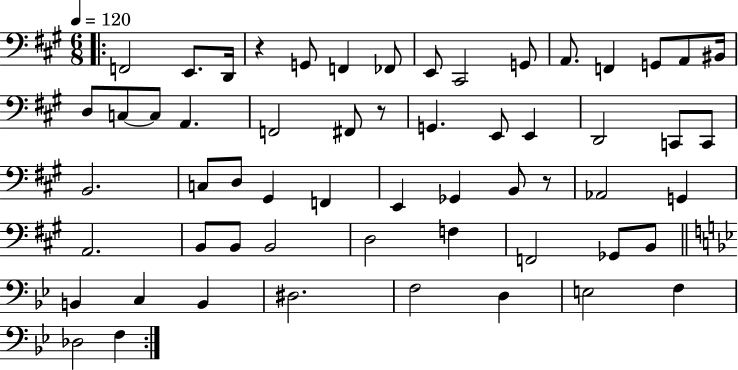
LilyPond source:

{
  \clef bass
  \numericTimeSignature
  \time 6/8
  \key a \major
  \tempo 4 = 120
  \repeat volta 2 { \bar ".|:" f,2 e,8. d,16 | r4 g,8 f,4 fes,8 | e,8 cis,2 g,8 | a,8. f,4 g,8 a,8 bis,16 | \break d8 c8~ c8 a,4. | f,2 fis,8 r8 | g,4. e,8 e,4 | d,2 c,8 c,8 | \break b,2. | c8 d8 gis,4 f,4 | e,4 ges,4 b,8 r8 | aes,2 g,4 | \break a,2. | b,8 b,8 b,2 | d2 f4 | f,2 ges,8 b,8 | \break \bar "||" \break \key bes \major b,4 c4 b,4 | dis2. | f2 d4 | e2 f4 | \break des2 f4 | }
}